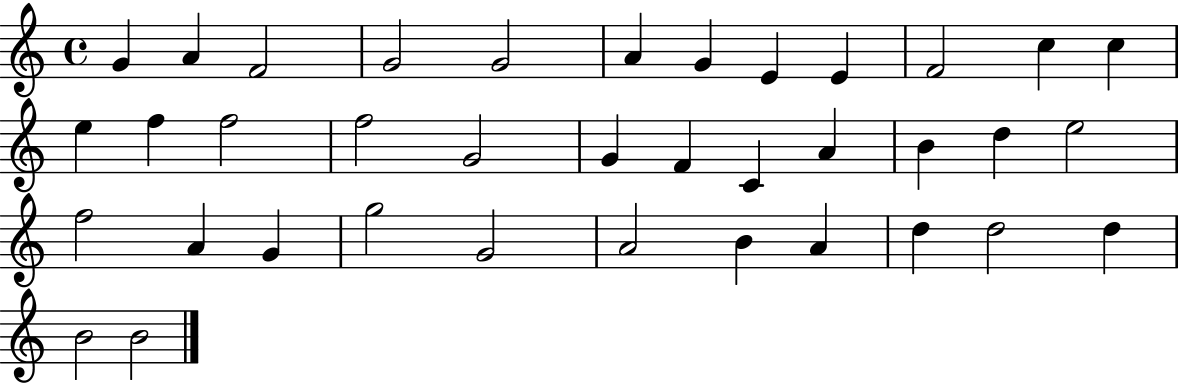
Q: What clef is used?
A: treble